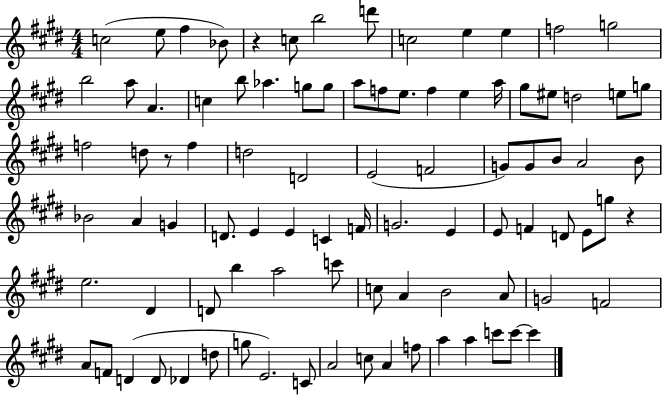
C5/h E5/e F#5/q Bb4/e R/q C5/e B5/h D6/e C5/h E5/q E5/q F5/h G5/h B5/h A5/e A4/q. C5/q B5/e Ab5/q. G5/e G5/e A5/e F5/e E5/e. F5/q E5/q A5/s G#5/e E#5/e D5/h E5/e G5/e F5/h D5/e R/e F5/q D5/h D4/h E4/h F4/h G4/e G4/e B4/e A4/h B4/e Bb4/h A4/q G4/q D4/e. E4/q E4/q C4/q F4/s G4/h. E4/q E4/e F4/q D4/e E4/e G5/e R/q E5/h. D#4/q D4/e B5/q A5/h C6/e C5/e A4/q B4/h A4/e G4/h F4/h A4/e F4/e D4/q D4/e Db4/q D5/e G5/e E4/h. C4/e A4/h C5/e A4/q F5/e A5/q A5/q C6/e C6/e C6/q